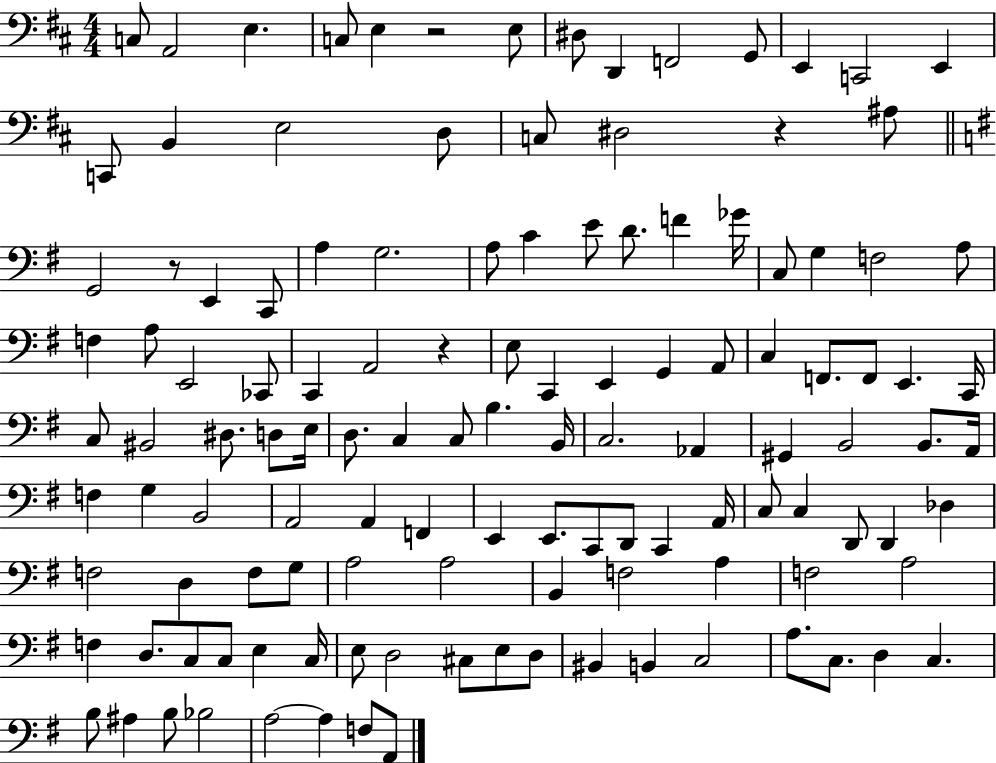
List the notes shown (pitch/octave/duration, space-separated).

C3/e A2/h E3/q. C3/e E3/q R/h E3/e D#3/e D2/q F2/h G2/e E2/q C2/h E2/q C2/e B2/q E3/h D3/e C3/e D#3/h R/q A#3/e G2/h R/e E2/q C2/e A3/q G3/h. A3/e C4/q E4/e D4/e. F4/q Gb4/s C3/e G3/q F3/h A3/e F3/q A3/e E2/h Cb2/e C2/q A2/h R/q E3/e C2/q E2/q G2/q A2/e C3/q F2/e. F2/e E2/q. C2/s C3/e B#2/h D#3/e. D3/e E3/s D3/e. C3/q C3/e B3/q. B2/s C3/h. Ab2/q G#2/q B2/h B2/e. A2/s F3/q G3/q B2/h A2/h A2/q F2/q E2/q E2/e. C2/e D2/e C2/q A2/s C3/e C3/q D2/e D2/q Db3/q F3/h D3/q F3/e G3/e A3/h A3/h B2/q F3/h A3/q F3/h A3/h F3/q D3/e. C3/e C3/e E3/q C3/s E3/e D3/h C#3/e E3/e D3/e B#2/q B2/q C3/h A3/e. C3/e. D3/q C3/q. B3/e A#3/q B3/e Bb3/h A3/h A3/q F3/e A2/e